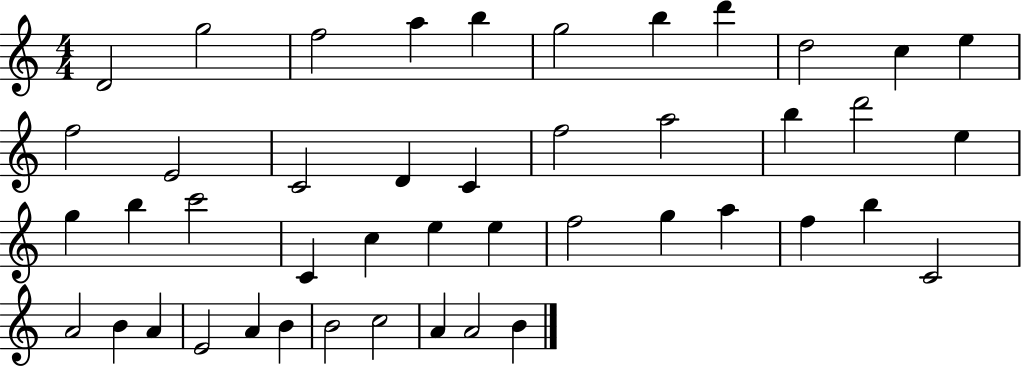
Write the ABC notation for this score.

X:1
T:
M:4/4
L:1/8
K:C
D4 g4 | f4 a2 b2 | g4 b2 d'2 | d4 c2 e2 |
f4 E4 | C4 D2 C2 | f4 a4 | b2 d'4 e2 |
g2 b2 c'4 | C2 c2 e2 e2 | f4 g2 a2 | f2 b2 C4 |
A4 B2 A2 | E4 A2 B2 | B4 c4 | A2 A4 B2 |]